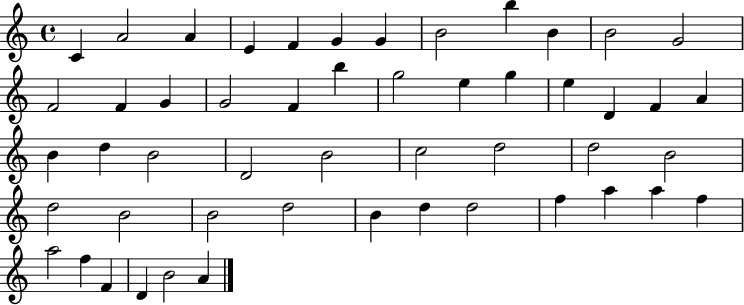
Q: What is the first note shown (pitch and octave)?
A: C4